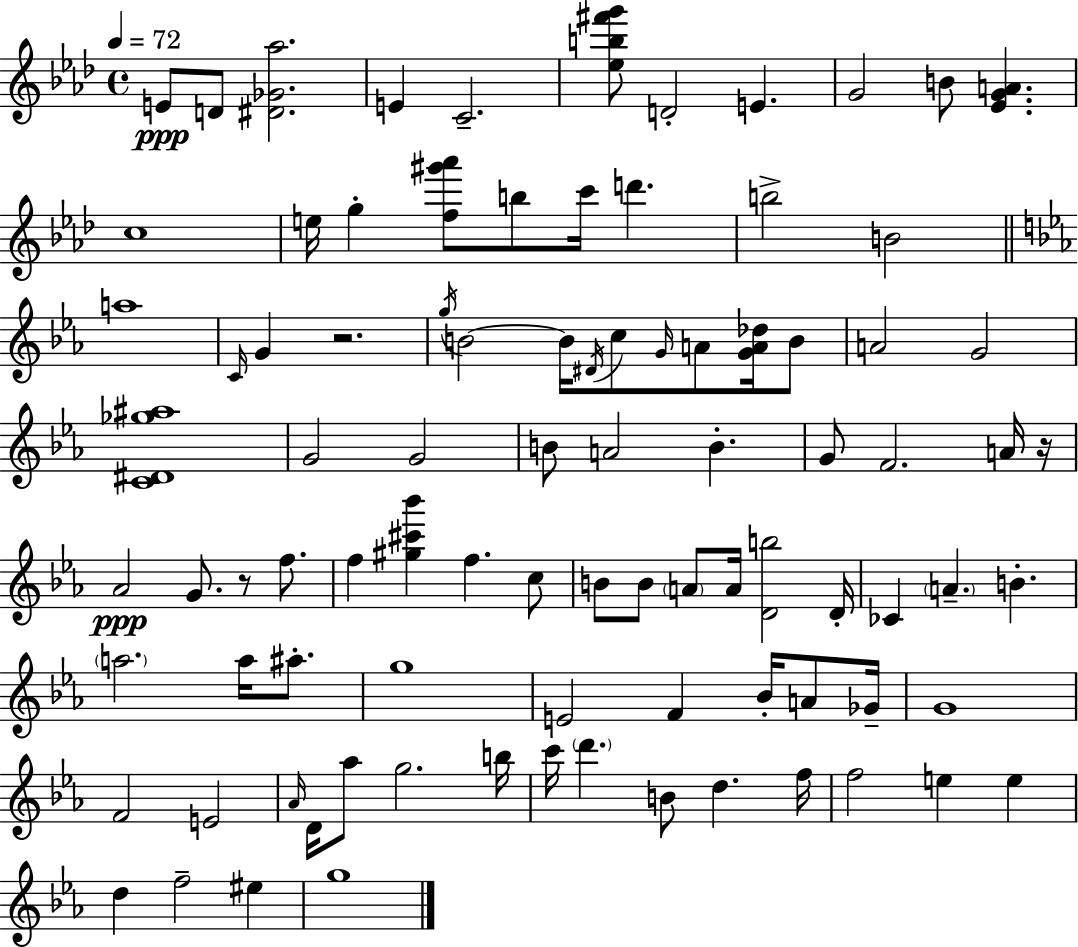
{
  \clef treble
  \time 4/4
  \defaultTimeSignature
  \key f \minor
  \tempo 4 = 72
  e'8\ppp d'8 <dis' ges' aes''>2. | e'4 c'2.-- | <ees'' b'' fis''' g'''>8 d'2-. e'4. | g'2 b'8 <ees' g' a'>4. | \break c''1 | e''16 g''4-. <f'' gis''' aes'''>8 b''8 c'''16 d'''4. | b''2-> b'2 | \bar "||" \break \key c \minor a''1 | \grace { c'16 } g'4 r2. | \acciaccatura { g''16 } b'2~ b'16 \acciaccatura { dis'16 } c''8 \grace { g'16 } a'8 <g' a' des''>16 b'8 | a'2 g'2 | \break <c' dis' ges'' ais''>1 | g'2 g'2 | b'8 a'2 b'4.-. | g'8 f'2. a'16 r16 | \break aes'2\ppp g'8. r8 f''8. | f''4 <gis'' cis''' bes'''>4 f''4. c''8 | b'8 b'8 \parenthesize a'8 a'16 <d' b''>2 d'16-. | ces'4 \parenthesize a'4.-- b'4.-. | \break \parenthesize a''2. a''16 ais''8.-. | g''1 | e'2 f'4 bes'16-. a'8 ges'16-- | g'1 | \break f'2 e'2 | \grace { aes'16 } d'16 aes''8 g''2. b''16 | c'''16 \parenthesize d'''4. b'8 d''4. f''16 | f''2 e''4 e''4 | \break d''4 f''2-- eis''4 | g''1 | \bar "|."
}